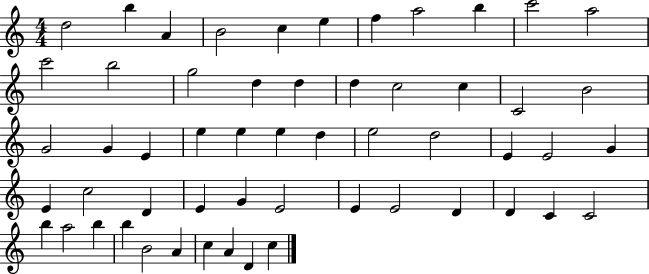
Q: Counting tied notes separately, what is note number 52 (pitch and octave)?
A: C5